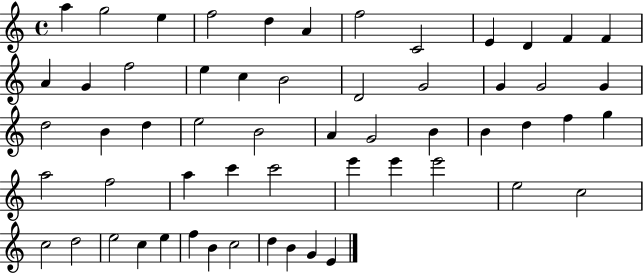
X:1
T:
M:C
L:1/8
K:C
a2 g4 e2 | f4 d2 A2 | f4 C4 | E2 D2 F2 F2 |
A2 G2 f4 | e2 c2 B4 | D4 G4 | G2 G4 G2 |
d4 B2 d2 | e4 B4 | A2 G4 B2 | B2 d2 f2 g2 |
a4 f4 | a2 c'2 c'4 | e'2 e'2 e'4 | e4 c4 |
c4 d4 | e4 c2 e2 | f2 B2 c4 | d2 B2 G2 E2 |]